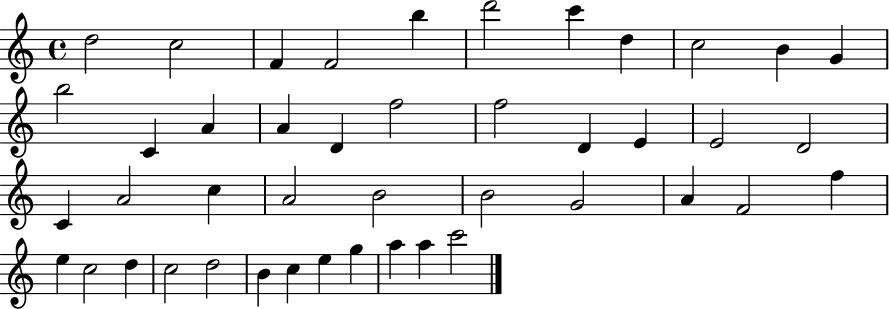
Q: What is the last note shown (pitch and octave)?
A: C6